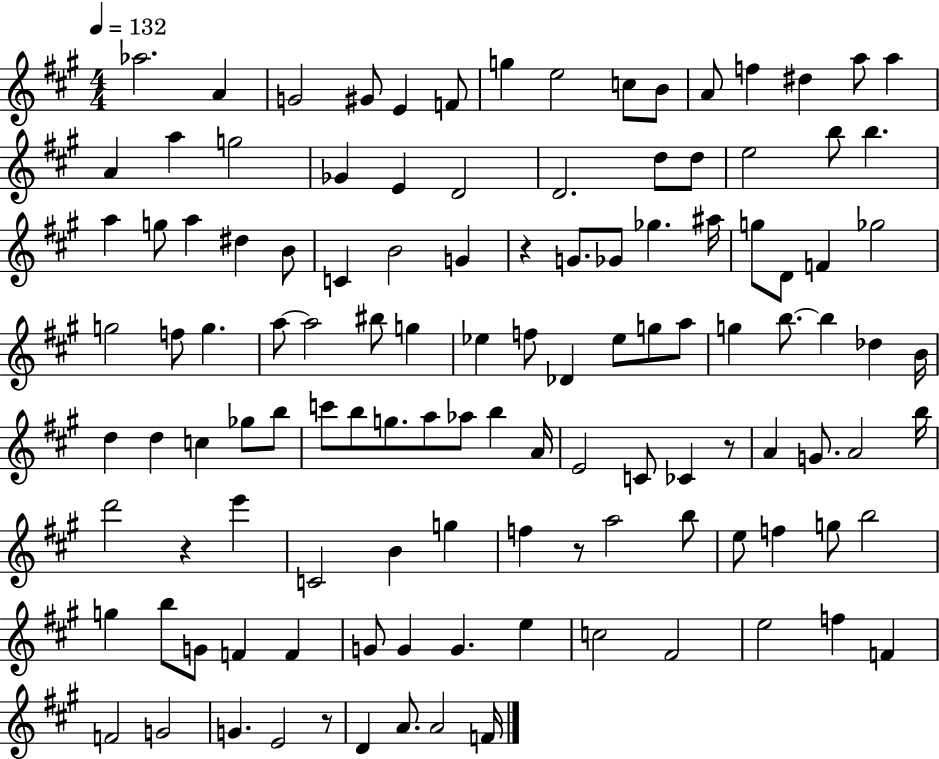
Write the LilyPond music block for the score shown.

{
  \clef treble
  \numericTimeSignature
  \time 4/4
  \key a \major
  \tempo 4 = 132
  aes''2. a'4 | g'2 gis'8 e'4 f'8 | g''4 e''2 c''8 b'8 | a'8 f''4 dis''4 a''8 a''4 | \break a'4 a''4 g''2 | ges'4 e'4 d'2 | d'2. d''8 d''8 | e''2 b''8 b''4. | \break a''4 g''8 a''4 dis''4 b'8 | c'4 b'2 g'4 | r4 g'8. ges'8 ges''4. ais''16 | g''8 d'8 f'4 ges''2 | \break g''2 f''8 g''4. | a''8~ a''2 bis''8 g''4 | ees''4 f''8 des'4 ees''8 g''8 a''8 | g''4 b''8.~ b''4 des''4 b'16 | \break d''4 d''4 c''4 ges''8 b''8 | c'''8 b''8 g''8. a''8 aes''8 b''4 a'16 | e'2 c'8 ces'4 r8 | a'4 g'8. a'2 b''16 | \break d'''2 r4 e'''4 | c'2 b'4 g''4 | f''4 r8 a''2 b''8 | e''8 f''4 g''8 b''2 | \break g''4 b''8 g'8 f'4 f'4 | g'8 g'4 g'4. e''4 | c''2 fis'2 | e''2 f''4 f'4 | \break f'2 g'2 | g'4. e'2 r8 | d'4 a'8. a'2 f'16 | \bar "|."
}